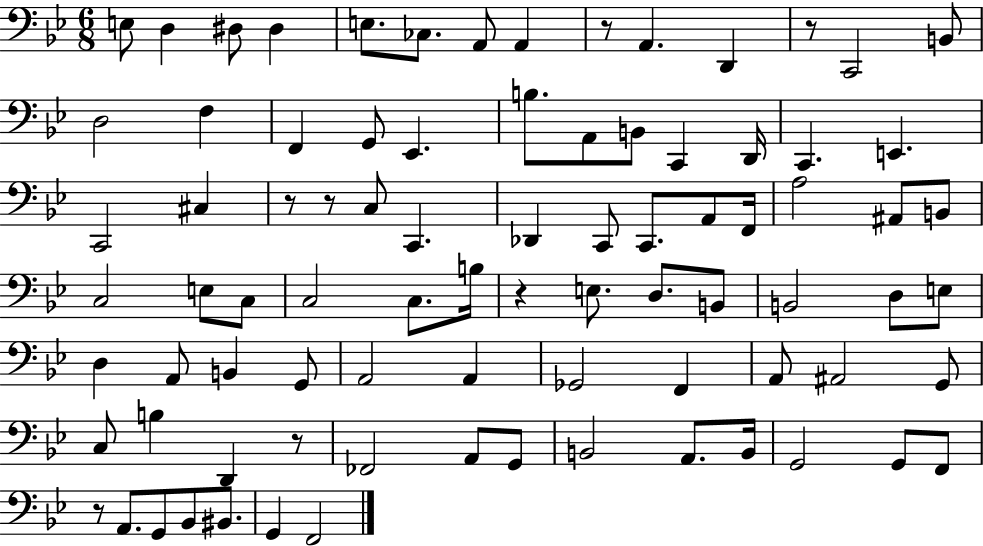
{
  \clef bass
  \numericTimeSignature
  \time 6/8
  \key bes \major
  e8 d4 dis8 dis4 | e8. ces8. a,8 a,4 | r8 a,4. d,4 | r8 c,2 b,8 | \break d2 f4 | f,4 g,8 ees,4. | b8. a,8 b,8 c,4 d,16 | c,4. e,4. | \break c,2 cis4 | r8 r8 c8 c,4. | des,4 c,8 c,8. a,8 f,16 | a2 ais,8 b,8 | \break c2 e8 c8 | c2 c8. b16 | r4 e8. d8. b,8 | b,2 d8 e8 | \break d4 a,8 b,4 g,8 | a,2 a,4 | ges,2 f,4 | a,8 ais,2 g,8 | \break c8 b4 d,4 r8 | fes,2 a,8 g,8 | b,2 a,8. b,16 | g,2 g,8 f,8 | \break r8 a,8. g,8 bes,8 bis,8. | g,4 f,2 | \bar "|."
}